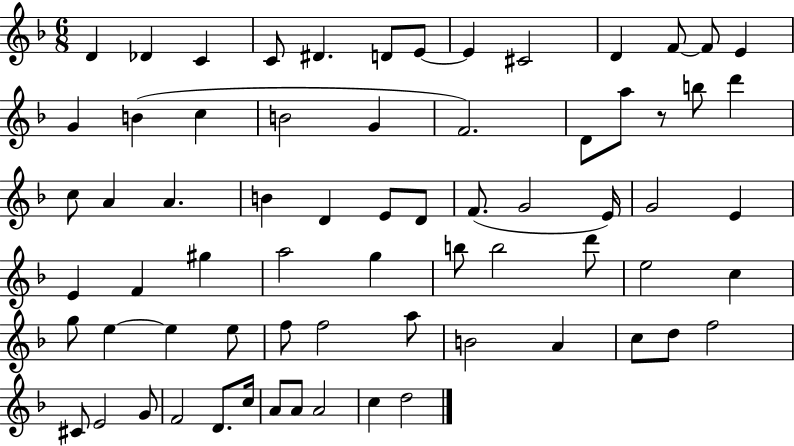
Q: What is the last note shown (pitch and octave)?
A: D5